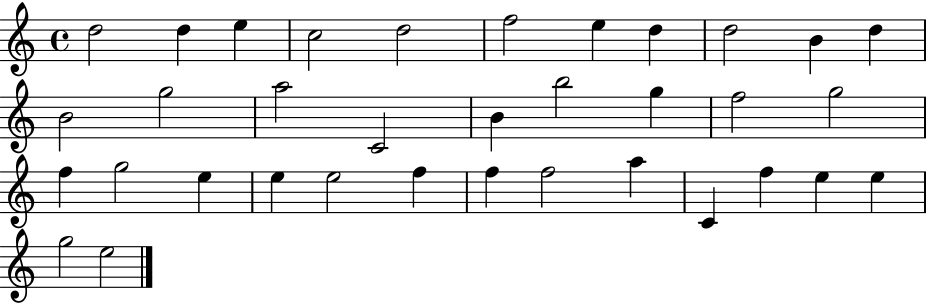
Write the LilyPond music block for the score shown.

{
  \clef treble
  \time 4/4
  \defaultTimeSignature
  \key c \major
  d''2 d''4 e''4 | c''2 d''2 | f''2 e''4 d''4 | d''2 b'4 d''4 | \break b'2 g''2 | a''2 c'2 | b'4 b''2 g''4 | f''2 g''2 | \break f''4 g''2 e''4 | e''4 e''2 f''4 | f''4 f''2 a''4 | c'4 f''4 e''4 e''4 | \break g''2 e''2 | \bar "|."
}